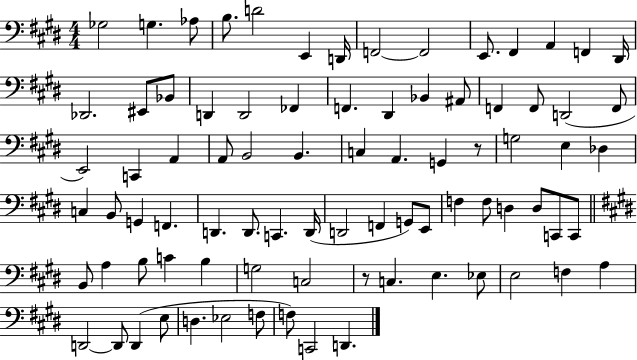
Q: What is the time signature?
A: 4/4